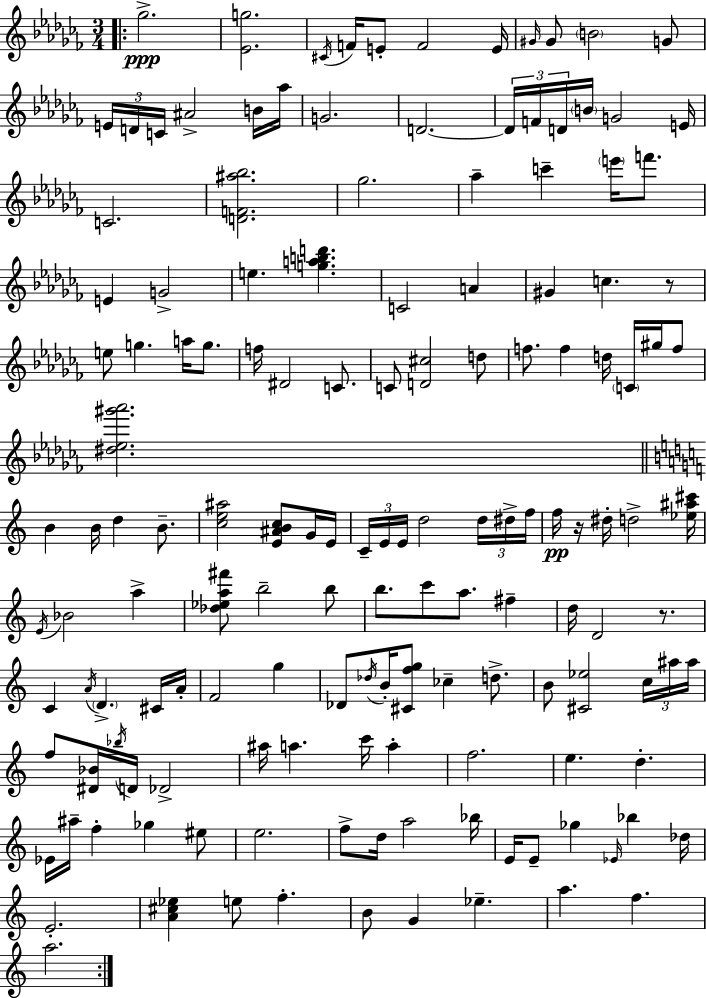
X:1
T:
M:3/4
L:1/8
K:Abm
|: !ppp!!accent!g6 | [E=g]6 | {/^C/2} =F/2 .=E =F4 =E/2 | {^G/2} ^G =B4 =G |
(3=E/2 =D/2 =C/2 !accent!^A4 =B/2 _a/2 | =G6 | =D6- | (3=D/2 =F/2 =D/2 =B/2 =G4 =E/2 |
=C6 | [=D=F^ab]6 | g6 | !tenuto!a2 !tenuto!=c'2 =e'/2 =f'3/2 |
=E2 !accent!=G4 | =e3 [=g=a=b=d']3 | =C4 =A2 | ^G2 =c3 z |
=e =g3 =a/2 =g3/2 | =f/2 ^D4 =C3/2 | =C [=D^c]4 =d | =f3/2 =f2 =d/2 =C/2 ^g/2 =f |
[^de^g'a']6 ||
K:Am
B2 B/2 d2 !tenuto!B3/2 | [ce^a]4 [E^ABc] G/2 E/2 | (3!tenuto!C/2 E/2 E/2 d4 (3d/2 !accent!^d/2 f/2 | !pp!f/2 z/2 .^d/2 !accent!=d4 [_e^a^c']/2 |
{/E/2} _B4 !accent!a2 | [_d_ea^f'] !tenuto!b4 b | b3/2 c' a3/2 !tenuto!^f2 | d/2 D4 z3/2 |
C2 {/A/2} !accent!D3 ^C/2 .A/2 | F4 g2 | _D {/_d/2} .B/2 [^Cfg] !tenuto!_c2 !accent!=d3/2 | B [^C_e]4 (3=c/2 ^a/2 ^a/2 |
f [^D_B]/2 {/_b/2} =D/2 !accent!_D4 | ^a/2 =a3 c'/2 .=a2 | f6 | e3 .d3 |
_E/2 !tenuto!^a/2 .f2 _g2 ^e | e6 | !accent!f d/2 a4 _b/2 | E/2 !tenuto!E _g2 {_E/2} _b2 _d/2 |
.E6 | [A^c_e]2 =e .f3 | B G2 !tenuto!_e3 | a3 f3 |
a6 :|